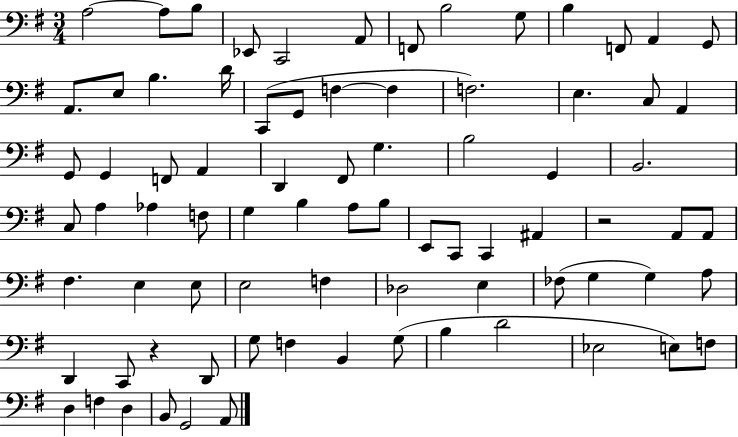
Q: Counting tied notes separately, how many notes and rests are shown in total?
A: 80